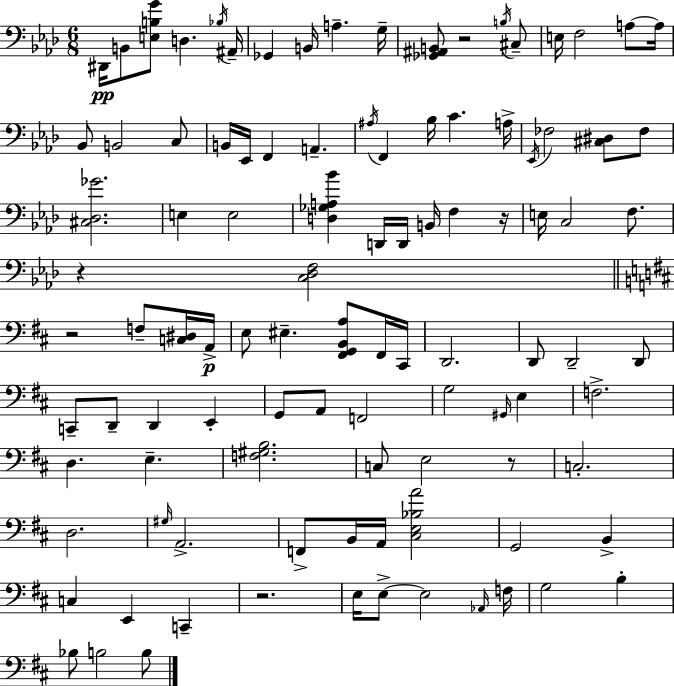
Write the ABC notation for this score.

X:1
T:
M:6/8
L:1/8
K:Fm clef=bass
!pp!^D,,/2 =B,, [=E,=B,G] =D,3 {/_B,/2} !tenuto!^A,,/2 | _G,,2 =B,,/2 !tenuto!=A,3 !tenuto!=G,/2 | [_G,,^A,,=B,,] z4 {/=B,/2} !tenuto!^C, | =E,/2 F,4 =A,- =A,/2 |
B,, =B,,4 C, | =B,,/2 E,,/2 F,,2 !tenuto!=A,,3 | {/^A,/2} F,,2 B,/2 C3 !accent!=A,/2 | {/E,,/2} _F,4 [^C,^D,] _F, |
[^C,D,_G]6 | =E,2 =E,4 | [=D,_G,=A,B]2 =D,,/2 =D,,/2 =B,,/2 F,2 z/2 | =E,/2 C,4 F,3/2 |
z2 [C,D,F,]4 ||
K:Bm clef=bass
z4 !tenuto!=F, [=C,^D,]/2 !p!!accent!A,,/2 | E, !tenuto!^E,3 [F,,G,,B,,A,] F,,/2 C,,/2 | D,,6 | D,, !tenuto!D,,4 D,, |
!tenuto!=C,, !tenuto!D,, D,,2 .E,,2 | G,, A,, =F,,4 | G,4 {^G,,/2} E,2 | !accent!=F,6 |
D,3 !tenuto!E,3 | [=F,^G,B,]6 | =C, E,4 z | .=C,6 |
D,6 | {^G,/2} !accent!A,,6 | !accent!=F,, B,,/2 A,,/2 [C,E,_B,A]4 | G,,4 !accent!B,,2 |
=C,2 E,,2 !tenuto!=C,,2 | z6 | E,/2 !accent!E,- E,4 {_A,,/2} =F,/2 | G,4 .B,2 |
_B, =B,4 =B, |]